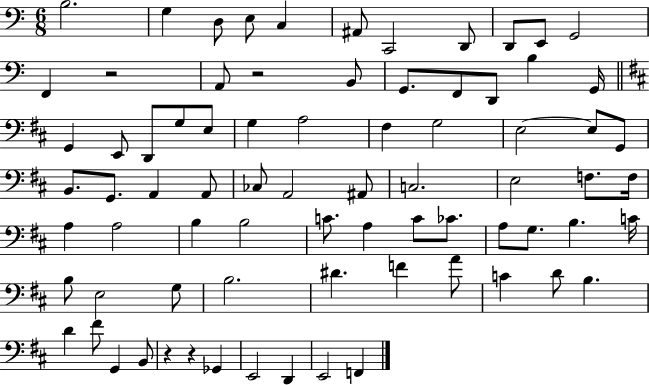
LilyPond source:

{
  \clef bass
  \numericTimeSignature
  \time 6/8
  \key c \major
  b2. | g4 d8 e8 c4 | ais,8 c,2 d,8 | d,8 e,8 g,2 | \break f,4 r2 | a,8 r2 b,8 | g,8. f,8 d,8 b4 g,16 | \bar "||" \break \key d \major g,4 e,8 d,8 g8 e8 | g4 a2 | fis4 g2 | e2~ e8 g,8 | \break b,8. g,8. a,4 a,8 | ces8 a,2 ais,8 | c2. | e2 f8. f16 | \break a4 a2 | b4 b2 | c'8. a4 c'8 ces'8. | a8 g8. b4. c'16 | \break b8 e2 g8 | b2. | dis'4. f'4 a'8 | c'4 d'8 b4. | \break d'4 fis'8 g,4 b,8 | r4 r4 ges,4 | e,2 d,4 | e,2 f,4 | \break \bar "|."
}